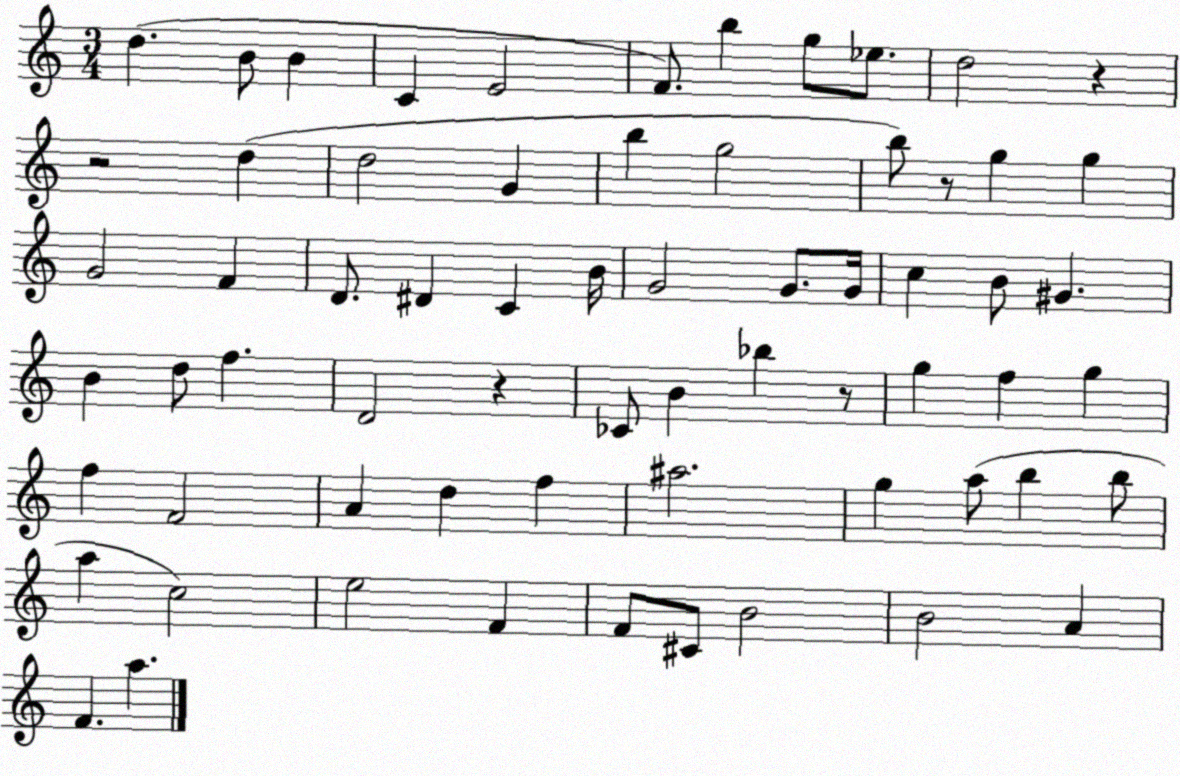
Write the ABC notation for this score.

X:1
T:
M:3/4
L:1/8
K:C
(d3 B B2 | C2 E4 | F3/2) b2 g _e3/2 | d4 z2 |
z4 (d2 | d4 G2 | b2 g4 | b) z g2 g2 |
G4 F2 | D3/2 ^D2 C2 B/2 | G4 G3/2 G/2 | c2 B ^G3 |
B2 d f3 | D4 z2 | _C B2 _b2 z | g2 f2 g2 |
f2 F4 | A2 d2 f2 | ^a6 | g2 (a b2 b |
a2 c4) | e4 F2 | F ^C B4 | B4 A2 |
F3 a3 |]